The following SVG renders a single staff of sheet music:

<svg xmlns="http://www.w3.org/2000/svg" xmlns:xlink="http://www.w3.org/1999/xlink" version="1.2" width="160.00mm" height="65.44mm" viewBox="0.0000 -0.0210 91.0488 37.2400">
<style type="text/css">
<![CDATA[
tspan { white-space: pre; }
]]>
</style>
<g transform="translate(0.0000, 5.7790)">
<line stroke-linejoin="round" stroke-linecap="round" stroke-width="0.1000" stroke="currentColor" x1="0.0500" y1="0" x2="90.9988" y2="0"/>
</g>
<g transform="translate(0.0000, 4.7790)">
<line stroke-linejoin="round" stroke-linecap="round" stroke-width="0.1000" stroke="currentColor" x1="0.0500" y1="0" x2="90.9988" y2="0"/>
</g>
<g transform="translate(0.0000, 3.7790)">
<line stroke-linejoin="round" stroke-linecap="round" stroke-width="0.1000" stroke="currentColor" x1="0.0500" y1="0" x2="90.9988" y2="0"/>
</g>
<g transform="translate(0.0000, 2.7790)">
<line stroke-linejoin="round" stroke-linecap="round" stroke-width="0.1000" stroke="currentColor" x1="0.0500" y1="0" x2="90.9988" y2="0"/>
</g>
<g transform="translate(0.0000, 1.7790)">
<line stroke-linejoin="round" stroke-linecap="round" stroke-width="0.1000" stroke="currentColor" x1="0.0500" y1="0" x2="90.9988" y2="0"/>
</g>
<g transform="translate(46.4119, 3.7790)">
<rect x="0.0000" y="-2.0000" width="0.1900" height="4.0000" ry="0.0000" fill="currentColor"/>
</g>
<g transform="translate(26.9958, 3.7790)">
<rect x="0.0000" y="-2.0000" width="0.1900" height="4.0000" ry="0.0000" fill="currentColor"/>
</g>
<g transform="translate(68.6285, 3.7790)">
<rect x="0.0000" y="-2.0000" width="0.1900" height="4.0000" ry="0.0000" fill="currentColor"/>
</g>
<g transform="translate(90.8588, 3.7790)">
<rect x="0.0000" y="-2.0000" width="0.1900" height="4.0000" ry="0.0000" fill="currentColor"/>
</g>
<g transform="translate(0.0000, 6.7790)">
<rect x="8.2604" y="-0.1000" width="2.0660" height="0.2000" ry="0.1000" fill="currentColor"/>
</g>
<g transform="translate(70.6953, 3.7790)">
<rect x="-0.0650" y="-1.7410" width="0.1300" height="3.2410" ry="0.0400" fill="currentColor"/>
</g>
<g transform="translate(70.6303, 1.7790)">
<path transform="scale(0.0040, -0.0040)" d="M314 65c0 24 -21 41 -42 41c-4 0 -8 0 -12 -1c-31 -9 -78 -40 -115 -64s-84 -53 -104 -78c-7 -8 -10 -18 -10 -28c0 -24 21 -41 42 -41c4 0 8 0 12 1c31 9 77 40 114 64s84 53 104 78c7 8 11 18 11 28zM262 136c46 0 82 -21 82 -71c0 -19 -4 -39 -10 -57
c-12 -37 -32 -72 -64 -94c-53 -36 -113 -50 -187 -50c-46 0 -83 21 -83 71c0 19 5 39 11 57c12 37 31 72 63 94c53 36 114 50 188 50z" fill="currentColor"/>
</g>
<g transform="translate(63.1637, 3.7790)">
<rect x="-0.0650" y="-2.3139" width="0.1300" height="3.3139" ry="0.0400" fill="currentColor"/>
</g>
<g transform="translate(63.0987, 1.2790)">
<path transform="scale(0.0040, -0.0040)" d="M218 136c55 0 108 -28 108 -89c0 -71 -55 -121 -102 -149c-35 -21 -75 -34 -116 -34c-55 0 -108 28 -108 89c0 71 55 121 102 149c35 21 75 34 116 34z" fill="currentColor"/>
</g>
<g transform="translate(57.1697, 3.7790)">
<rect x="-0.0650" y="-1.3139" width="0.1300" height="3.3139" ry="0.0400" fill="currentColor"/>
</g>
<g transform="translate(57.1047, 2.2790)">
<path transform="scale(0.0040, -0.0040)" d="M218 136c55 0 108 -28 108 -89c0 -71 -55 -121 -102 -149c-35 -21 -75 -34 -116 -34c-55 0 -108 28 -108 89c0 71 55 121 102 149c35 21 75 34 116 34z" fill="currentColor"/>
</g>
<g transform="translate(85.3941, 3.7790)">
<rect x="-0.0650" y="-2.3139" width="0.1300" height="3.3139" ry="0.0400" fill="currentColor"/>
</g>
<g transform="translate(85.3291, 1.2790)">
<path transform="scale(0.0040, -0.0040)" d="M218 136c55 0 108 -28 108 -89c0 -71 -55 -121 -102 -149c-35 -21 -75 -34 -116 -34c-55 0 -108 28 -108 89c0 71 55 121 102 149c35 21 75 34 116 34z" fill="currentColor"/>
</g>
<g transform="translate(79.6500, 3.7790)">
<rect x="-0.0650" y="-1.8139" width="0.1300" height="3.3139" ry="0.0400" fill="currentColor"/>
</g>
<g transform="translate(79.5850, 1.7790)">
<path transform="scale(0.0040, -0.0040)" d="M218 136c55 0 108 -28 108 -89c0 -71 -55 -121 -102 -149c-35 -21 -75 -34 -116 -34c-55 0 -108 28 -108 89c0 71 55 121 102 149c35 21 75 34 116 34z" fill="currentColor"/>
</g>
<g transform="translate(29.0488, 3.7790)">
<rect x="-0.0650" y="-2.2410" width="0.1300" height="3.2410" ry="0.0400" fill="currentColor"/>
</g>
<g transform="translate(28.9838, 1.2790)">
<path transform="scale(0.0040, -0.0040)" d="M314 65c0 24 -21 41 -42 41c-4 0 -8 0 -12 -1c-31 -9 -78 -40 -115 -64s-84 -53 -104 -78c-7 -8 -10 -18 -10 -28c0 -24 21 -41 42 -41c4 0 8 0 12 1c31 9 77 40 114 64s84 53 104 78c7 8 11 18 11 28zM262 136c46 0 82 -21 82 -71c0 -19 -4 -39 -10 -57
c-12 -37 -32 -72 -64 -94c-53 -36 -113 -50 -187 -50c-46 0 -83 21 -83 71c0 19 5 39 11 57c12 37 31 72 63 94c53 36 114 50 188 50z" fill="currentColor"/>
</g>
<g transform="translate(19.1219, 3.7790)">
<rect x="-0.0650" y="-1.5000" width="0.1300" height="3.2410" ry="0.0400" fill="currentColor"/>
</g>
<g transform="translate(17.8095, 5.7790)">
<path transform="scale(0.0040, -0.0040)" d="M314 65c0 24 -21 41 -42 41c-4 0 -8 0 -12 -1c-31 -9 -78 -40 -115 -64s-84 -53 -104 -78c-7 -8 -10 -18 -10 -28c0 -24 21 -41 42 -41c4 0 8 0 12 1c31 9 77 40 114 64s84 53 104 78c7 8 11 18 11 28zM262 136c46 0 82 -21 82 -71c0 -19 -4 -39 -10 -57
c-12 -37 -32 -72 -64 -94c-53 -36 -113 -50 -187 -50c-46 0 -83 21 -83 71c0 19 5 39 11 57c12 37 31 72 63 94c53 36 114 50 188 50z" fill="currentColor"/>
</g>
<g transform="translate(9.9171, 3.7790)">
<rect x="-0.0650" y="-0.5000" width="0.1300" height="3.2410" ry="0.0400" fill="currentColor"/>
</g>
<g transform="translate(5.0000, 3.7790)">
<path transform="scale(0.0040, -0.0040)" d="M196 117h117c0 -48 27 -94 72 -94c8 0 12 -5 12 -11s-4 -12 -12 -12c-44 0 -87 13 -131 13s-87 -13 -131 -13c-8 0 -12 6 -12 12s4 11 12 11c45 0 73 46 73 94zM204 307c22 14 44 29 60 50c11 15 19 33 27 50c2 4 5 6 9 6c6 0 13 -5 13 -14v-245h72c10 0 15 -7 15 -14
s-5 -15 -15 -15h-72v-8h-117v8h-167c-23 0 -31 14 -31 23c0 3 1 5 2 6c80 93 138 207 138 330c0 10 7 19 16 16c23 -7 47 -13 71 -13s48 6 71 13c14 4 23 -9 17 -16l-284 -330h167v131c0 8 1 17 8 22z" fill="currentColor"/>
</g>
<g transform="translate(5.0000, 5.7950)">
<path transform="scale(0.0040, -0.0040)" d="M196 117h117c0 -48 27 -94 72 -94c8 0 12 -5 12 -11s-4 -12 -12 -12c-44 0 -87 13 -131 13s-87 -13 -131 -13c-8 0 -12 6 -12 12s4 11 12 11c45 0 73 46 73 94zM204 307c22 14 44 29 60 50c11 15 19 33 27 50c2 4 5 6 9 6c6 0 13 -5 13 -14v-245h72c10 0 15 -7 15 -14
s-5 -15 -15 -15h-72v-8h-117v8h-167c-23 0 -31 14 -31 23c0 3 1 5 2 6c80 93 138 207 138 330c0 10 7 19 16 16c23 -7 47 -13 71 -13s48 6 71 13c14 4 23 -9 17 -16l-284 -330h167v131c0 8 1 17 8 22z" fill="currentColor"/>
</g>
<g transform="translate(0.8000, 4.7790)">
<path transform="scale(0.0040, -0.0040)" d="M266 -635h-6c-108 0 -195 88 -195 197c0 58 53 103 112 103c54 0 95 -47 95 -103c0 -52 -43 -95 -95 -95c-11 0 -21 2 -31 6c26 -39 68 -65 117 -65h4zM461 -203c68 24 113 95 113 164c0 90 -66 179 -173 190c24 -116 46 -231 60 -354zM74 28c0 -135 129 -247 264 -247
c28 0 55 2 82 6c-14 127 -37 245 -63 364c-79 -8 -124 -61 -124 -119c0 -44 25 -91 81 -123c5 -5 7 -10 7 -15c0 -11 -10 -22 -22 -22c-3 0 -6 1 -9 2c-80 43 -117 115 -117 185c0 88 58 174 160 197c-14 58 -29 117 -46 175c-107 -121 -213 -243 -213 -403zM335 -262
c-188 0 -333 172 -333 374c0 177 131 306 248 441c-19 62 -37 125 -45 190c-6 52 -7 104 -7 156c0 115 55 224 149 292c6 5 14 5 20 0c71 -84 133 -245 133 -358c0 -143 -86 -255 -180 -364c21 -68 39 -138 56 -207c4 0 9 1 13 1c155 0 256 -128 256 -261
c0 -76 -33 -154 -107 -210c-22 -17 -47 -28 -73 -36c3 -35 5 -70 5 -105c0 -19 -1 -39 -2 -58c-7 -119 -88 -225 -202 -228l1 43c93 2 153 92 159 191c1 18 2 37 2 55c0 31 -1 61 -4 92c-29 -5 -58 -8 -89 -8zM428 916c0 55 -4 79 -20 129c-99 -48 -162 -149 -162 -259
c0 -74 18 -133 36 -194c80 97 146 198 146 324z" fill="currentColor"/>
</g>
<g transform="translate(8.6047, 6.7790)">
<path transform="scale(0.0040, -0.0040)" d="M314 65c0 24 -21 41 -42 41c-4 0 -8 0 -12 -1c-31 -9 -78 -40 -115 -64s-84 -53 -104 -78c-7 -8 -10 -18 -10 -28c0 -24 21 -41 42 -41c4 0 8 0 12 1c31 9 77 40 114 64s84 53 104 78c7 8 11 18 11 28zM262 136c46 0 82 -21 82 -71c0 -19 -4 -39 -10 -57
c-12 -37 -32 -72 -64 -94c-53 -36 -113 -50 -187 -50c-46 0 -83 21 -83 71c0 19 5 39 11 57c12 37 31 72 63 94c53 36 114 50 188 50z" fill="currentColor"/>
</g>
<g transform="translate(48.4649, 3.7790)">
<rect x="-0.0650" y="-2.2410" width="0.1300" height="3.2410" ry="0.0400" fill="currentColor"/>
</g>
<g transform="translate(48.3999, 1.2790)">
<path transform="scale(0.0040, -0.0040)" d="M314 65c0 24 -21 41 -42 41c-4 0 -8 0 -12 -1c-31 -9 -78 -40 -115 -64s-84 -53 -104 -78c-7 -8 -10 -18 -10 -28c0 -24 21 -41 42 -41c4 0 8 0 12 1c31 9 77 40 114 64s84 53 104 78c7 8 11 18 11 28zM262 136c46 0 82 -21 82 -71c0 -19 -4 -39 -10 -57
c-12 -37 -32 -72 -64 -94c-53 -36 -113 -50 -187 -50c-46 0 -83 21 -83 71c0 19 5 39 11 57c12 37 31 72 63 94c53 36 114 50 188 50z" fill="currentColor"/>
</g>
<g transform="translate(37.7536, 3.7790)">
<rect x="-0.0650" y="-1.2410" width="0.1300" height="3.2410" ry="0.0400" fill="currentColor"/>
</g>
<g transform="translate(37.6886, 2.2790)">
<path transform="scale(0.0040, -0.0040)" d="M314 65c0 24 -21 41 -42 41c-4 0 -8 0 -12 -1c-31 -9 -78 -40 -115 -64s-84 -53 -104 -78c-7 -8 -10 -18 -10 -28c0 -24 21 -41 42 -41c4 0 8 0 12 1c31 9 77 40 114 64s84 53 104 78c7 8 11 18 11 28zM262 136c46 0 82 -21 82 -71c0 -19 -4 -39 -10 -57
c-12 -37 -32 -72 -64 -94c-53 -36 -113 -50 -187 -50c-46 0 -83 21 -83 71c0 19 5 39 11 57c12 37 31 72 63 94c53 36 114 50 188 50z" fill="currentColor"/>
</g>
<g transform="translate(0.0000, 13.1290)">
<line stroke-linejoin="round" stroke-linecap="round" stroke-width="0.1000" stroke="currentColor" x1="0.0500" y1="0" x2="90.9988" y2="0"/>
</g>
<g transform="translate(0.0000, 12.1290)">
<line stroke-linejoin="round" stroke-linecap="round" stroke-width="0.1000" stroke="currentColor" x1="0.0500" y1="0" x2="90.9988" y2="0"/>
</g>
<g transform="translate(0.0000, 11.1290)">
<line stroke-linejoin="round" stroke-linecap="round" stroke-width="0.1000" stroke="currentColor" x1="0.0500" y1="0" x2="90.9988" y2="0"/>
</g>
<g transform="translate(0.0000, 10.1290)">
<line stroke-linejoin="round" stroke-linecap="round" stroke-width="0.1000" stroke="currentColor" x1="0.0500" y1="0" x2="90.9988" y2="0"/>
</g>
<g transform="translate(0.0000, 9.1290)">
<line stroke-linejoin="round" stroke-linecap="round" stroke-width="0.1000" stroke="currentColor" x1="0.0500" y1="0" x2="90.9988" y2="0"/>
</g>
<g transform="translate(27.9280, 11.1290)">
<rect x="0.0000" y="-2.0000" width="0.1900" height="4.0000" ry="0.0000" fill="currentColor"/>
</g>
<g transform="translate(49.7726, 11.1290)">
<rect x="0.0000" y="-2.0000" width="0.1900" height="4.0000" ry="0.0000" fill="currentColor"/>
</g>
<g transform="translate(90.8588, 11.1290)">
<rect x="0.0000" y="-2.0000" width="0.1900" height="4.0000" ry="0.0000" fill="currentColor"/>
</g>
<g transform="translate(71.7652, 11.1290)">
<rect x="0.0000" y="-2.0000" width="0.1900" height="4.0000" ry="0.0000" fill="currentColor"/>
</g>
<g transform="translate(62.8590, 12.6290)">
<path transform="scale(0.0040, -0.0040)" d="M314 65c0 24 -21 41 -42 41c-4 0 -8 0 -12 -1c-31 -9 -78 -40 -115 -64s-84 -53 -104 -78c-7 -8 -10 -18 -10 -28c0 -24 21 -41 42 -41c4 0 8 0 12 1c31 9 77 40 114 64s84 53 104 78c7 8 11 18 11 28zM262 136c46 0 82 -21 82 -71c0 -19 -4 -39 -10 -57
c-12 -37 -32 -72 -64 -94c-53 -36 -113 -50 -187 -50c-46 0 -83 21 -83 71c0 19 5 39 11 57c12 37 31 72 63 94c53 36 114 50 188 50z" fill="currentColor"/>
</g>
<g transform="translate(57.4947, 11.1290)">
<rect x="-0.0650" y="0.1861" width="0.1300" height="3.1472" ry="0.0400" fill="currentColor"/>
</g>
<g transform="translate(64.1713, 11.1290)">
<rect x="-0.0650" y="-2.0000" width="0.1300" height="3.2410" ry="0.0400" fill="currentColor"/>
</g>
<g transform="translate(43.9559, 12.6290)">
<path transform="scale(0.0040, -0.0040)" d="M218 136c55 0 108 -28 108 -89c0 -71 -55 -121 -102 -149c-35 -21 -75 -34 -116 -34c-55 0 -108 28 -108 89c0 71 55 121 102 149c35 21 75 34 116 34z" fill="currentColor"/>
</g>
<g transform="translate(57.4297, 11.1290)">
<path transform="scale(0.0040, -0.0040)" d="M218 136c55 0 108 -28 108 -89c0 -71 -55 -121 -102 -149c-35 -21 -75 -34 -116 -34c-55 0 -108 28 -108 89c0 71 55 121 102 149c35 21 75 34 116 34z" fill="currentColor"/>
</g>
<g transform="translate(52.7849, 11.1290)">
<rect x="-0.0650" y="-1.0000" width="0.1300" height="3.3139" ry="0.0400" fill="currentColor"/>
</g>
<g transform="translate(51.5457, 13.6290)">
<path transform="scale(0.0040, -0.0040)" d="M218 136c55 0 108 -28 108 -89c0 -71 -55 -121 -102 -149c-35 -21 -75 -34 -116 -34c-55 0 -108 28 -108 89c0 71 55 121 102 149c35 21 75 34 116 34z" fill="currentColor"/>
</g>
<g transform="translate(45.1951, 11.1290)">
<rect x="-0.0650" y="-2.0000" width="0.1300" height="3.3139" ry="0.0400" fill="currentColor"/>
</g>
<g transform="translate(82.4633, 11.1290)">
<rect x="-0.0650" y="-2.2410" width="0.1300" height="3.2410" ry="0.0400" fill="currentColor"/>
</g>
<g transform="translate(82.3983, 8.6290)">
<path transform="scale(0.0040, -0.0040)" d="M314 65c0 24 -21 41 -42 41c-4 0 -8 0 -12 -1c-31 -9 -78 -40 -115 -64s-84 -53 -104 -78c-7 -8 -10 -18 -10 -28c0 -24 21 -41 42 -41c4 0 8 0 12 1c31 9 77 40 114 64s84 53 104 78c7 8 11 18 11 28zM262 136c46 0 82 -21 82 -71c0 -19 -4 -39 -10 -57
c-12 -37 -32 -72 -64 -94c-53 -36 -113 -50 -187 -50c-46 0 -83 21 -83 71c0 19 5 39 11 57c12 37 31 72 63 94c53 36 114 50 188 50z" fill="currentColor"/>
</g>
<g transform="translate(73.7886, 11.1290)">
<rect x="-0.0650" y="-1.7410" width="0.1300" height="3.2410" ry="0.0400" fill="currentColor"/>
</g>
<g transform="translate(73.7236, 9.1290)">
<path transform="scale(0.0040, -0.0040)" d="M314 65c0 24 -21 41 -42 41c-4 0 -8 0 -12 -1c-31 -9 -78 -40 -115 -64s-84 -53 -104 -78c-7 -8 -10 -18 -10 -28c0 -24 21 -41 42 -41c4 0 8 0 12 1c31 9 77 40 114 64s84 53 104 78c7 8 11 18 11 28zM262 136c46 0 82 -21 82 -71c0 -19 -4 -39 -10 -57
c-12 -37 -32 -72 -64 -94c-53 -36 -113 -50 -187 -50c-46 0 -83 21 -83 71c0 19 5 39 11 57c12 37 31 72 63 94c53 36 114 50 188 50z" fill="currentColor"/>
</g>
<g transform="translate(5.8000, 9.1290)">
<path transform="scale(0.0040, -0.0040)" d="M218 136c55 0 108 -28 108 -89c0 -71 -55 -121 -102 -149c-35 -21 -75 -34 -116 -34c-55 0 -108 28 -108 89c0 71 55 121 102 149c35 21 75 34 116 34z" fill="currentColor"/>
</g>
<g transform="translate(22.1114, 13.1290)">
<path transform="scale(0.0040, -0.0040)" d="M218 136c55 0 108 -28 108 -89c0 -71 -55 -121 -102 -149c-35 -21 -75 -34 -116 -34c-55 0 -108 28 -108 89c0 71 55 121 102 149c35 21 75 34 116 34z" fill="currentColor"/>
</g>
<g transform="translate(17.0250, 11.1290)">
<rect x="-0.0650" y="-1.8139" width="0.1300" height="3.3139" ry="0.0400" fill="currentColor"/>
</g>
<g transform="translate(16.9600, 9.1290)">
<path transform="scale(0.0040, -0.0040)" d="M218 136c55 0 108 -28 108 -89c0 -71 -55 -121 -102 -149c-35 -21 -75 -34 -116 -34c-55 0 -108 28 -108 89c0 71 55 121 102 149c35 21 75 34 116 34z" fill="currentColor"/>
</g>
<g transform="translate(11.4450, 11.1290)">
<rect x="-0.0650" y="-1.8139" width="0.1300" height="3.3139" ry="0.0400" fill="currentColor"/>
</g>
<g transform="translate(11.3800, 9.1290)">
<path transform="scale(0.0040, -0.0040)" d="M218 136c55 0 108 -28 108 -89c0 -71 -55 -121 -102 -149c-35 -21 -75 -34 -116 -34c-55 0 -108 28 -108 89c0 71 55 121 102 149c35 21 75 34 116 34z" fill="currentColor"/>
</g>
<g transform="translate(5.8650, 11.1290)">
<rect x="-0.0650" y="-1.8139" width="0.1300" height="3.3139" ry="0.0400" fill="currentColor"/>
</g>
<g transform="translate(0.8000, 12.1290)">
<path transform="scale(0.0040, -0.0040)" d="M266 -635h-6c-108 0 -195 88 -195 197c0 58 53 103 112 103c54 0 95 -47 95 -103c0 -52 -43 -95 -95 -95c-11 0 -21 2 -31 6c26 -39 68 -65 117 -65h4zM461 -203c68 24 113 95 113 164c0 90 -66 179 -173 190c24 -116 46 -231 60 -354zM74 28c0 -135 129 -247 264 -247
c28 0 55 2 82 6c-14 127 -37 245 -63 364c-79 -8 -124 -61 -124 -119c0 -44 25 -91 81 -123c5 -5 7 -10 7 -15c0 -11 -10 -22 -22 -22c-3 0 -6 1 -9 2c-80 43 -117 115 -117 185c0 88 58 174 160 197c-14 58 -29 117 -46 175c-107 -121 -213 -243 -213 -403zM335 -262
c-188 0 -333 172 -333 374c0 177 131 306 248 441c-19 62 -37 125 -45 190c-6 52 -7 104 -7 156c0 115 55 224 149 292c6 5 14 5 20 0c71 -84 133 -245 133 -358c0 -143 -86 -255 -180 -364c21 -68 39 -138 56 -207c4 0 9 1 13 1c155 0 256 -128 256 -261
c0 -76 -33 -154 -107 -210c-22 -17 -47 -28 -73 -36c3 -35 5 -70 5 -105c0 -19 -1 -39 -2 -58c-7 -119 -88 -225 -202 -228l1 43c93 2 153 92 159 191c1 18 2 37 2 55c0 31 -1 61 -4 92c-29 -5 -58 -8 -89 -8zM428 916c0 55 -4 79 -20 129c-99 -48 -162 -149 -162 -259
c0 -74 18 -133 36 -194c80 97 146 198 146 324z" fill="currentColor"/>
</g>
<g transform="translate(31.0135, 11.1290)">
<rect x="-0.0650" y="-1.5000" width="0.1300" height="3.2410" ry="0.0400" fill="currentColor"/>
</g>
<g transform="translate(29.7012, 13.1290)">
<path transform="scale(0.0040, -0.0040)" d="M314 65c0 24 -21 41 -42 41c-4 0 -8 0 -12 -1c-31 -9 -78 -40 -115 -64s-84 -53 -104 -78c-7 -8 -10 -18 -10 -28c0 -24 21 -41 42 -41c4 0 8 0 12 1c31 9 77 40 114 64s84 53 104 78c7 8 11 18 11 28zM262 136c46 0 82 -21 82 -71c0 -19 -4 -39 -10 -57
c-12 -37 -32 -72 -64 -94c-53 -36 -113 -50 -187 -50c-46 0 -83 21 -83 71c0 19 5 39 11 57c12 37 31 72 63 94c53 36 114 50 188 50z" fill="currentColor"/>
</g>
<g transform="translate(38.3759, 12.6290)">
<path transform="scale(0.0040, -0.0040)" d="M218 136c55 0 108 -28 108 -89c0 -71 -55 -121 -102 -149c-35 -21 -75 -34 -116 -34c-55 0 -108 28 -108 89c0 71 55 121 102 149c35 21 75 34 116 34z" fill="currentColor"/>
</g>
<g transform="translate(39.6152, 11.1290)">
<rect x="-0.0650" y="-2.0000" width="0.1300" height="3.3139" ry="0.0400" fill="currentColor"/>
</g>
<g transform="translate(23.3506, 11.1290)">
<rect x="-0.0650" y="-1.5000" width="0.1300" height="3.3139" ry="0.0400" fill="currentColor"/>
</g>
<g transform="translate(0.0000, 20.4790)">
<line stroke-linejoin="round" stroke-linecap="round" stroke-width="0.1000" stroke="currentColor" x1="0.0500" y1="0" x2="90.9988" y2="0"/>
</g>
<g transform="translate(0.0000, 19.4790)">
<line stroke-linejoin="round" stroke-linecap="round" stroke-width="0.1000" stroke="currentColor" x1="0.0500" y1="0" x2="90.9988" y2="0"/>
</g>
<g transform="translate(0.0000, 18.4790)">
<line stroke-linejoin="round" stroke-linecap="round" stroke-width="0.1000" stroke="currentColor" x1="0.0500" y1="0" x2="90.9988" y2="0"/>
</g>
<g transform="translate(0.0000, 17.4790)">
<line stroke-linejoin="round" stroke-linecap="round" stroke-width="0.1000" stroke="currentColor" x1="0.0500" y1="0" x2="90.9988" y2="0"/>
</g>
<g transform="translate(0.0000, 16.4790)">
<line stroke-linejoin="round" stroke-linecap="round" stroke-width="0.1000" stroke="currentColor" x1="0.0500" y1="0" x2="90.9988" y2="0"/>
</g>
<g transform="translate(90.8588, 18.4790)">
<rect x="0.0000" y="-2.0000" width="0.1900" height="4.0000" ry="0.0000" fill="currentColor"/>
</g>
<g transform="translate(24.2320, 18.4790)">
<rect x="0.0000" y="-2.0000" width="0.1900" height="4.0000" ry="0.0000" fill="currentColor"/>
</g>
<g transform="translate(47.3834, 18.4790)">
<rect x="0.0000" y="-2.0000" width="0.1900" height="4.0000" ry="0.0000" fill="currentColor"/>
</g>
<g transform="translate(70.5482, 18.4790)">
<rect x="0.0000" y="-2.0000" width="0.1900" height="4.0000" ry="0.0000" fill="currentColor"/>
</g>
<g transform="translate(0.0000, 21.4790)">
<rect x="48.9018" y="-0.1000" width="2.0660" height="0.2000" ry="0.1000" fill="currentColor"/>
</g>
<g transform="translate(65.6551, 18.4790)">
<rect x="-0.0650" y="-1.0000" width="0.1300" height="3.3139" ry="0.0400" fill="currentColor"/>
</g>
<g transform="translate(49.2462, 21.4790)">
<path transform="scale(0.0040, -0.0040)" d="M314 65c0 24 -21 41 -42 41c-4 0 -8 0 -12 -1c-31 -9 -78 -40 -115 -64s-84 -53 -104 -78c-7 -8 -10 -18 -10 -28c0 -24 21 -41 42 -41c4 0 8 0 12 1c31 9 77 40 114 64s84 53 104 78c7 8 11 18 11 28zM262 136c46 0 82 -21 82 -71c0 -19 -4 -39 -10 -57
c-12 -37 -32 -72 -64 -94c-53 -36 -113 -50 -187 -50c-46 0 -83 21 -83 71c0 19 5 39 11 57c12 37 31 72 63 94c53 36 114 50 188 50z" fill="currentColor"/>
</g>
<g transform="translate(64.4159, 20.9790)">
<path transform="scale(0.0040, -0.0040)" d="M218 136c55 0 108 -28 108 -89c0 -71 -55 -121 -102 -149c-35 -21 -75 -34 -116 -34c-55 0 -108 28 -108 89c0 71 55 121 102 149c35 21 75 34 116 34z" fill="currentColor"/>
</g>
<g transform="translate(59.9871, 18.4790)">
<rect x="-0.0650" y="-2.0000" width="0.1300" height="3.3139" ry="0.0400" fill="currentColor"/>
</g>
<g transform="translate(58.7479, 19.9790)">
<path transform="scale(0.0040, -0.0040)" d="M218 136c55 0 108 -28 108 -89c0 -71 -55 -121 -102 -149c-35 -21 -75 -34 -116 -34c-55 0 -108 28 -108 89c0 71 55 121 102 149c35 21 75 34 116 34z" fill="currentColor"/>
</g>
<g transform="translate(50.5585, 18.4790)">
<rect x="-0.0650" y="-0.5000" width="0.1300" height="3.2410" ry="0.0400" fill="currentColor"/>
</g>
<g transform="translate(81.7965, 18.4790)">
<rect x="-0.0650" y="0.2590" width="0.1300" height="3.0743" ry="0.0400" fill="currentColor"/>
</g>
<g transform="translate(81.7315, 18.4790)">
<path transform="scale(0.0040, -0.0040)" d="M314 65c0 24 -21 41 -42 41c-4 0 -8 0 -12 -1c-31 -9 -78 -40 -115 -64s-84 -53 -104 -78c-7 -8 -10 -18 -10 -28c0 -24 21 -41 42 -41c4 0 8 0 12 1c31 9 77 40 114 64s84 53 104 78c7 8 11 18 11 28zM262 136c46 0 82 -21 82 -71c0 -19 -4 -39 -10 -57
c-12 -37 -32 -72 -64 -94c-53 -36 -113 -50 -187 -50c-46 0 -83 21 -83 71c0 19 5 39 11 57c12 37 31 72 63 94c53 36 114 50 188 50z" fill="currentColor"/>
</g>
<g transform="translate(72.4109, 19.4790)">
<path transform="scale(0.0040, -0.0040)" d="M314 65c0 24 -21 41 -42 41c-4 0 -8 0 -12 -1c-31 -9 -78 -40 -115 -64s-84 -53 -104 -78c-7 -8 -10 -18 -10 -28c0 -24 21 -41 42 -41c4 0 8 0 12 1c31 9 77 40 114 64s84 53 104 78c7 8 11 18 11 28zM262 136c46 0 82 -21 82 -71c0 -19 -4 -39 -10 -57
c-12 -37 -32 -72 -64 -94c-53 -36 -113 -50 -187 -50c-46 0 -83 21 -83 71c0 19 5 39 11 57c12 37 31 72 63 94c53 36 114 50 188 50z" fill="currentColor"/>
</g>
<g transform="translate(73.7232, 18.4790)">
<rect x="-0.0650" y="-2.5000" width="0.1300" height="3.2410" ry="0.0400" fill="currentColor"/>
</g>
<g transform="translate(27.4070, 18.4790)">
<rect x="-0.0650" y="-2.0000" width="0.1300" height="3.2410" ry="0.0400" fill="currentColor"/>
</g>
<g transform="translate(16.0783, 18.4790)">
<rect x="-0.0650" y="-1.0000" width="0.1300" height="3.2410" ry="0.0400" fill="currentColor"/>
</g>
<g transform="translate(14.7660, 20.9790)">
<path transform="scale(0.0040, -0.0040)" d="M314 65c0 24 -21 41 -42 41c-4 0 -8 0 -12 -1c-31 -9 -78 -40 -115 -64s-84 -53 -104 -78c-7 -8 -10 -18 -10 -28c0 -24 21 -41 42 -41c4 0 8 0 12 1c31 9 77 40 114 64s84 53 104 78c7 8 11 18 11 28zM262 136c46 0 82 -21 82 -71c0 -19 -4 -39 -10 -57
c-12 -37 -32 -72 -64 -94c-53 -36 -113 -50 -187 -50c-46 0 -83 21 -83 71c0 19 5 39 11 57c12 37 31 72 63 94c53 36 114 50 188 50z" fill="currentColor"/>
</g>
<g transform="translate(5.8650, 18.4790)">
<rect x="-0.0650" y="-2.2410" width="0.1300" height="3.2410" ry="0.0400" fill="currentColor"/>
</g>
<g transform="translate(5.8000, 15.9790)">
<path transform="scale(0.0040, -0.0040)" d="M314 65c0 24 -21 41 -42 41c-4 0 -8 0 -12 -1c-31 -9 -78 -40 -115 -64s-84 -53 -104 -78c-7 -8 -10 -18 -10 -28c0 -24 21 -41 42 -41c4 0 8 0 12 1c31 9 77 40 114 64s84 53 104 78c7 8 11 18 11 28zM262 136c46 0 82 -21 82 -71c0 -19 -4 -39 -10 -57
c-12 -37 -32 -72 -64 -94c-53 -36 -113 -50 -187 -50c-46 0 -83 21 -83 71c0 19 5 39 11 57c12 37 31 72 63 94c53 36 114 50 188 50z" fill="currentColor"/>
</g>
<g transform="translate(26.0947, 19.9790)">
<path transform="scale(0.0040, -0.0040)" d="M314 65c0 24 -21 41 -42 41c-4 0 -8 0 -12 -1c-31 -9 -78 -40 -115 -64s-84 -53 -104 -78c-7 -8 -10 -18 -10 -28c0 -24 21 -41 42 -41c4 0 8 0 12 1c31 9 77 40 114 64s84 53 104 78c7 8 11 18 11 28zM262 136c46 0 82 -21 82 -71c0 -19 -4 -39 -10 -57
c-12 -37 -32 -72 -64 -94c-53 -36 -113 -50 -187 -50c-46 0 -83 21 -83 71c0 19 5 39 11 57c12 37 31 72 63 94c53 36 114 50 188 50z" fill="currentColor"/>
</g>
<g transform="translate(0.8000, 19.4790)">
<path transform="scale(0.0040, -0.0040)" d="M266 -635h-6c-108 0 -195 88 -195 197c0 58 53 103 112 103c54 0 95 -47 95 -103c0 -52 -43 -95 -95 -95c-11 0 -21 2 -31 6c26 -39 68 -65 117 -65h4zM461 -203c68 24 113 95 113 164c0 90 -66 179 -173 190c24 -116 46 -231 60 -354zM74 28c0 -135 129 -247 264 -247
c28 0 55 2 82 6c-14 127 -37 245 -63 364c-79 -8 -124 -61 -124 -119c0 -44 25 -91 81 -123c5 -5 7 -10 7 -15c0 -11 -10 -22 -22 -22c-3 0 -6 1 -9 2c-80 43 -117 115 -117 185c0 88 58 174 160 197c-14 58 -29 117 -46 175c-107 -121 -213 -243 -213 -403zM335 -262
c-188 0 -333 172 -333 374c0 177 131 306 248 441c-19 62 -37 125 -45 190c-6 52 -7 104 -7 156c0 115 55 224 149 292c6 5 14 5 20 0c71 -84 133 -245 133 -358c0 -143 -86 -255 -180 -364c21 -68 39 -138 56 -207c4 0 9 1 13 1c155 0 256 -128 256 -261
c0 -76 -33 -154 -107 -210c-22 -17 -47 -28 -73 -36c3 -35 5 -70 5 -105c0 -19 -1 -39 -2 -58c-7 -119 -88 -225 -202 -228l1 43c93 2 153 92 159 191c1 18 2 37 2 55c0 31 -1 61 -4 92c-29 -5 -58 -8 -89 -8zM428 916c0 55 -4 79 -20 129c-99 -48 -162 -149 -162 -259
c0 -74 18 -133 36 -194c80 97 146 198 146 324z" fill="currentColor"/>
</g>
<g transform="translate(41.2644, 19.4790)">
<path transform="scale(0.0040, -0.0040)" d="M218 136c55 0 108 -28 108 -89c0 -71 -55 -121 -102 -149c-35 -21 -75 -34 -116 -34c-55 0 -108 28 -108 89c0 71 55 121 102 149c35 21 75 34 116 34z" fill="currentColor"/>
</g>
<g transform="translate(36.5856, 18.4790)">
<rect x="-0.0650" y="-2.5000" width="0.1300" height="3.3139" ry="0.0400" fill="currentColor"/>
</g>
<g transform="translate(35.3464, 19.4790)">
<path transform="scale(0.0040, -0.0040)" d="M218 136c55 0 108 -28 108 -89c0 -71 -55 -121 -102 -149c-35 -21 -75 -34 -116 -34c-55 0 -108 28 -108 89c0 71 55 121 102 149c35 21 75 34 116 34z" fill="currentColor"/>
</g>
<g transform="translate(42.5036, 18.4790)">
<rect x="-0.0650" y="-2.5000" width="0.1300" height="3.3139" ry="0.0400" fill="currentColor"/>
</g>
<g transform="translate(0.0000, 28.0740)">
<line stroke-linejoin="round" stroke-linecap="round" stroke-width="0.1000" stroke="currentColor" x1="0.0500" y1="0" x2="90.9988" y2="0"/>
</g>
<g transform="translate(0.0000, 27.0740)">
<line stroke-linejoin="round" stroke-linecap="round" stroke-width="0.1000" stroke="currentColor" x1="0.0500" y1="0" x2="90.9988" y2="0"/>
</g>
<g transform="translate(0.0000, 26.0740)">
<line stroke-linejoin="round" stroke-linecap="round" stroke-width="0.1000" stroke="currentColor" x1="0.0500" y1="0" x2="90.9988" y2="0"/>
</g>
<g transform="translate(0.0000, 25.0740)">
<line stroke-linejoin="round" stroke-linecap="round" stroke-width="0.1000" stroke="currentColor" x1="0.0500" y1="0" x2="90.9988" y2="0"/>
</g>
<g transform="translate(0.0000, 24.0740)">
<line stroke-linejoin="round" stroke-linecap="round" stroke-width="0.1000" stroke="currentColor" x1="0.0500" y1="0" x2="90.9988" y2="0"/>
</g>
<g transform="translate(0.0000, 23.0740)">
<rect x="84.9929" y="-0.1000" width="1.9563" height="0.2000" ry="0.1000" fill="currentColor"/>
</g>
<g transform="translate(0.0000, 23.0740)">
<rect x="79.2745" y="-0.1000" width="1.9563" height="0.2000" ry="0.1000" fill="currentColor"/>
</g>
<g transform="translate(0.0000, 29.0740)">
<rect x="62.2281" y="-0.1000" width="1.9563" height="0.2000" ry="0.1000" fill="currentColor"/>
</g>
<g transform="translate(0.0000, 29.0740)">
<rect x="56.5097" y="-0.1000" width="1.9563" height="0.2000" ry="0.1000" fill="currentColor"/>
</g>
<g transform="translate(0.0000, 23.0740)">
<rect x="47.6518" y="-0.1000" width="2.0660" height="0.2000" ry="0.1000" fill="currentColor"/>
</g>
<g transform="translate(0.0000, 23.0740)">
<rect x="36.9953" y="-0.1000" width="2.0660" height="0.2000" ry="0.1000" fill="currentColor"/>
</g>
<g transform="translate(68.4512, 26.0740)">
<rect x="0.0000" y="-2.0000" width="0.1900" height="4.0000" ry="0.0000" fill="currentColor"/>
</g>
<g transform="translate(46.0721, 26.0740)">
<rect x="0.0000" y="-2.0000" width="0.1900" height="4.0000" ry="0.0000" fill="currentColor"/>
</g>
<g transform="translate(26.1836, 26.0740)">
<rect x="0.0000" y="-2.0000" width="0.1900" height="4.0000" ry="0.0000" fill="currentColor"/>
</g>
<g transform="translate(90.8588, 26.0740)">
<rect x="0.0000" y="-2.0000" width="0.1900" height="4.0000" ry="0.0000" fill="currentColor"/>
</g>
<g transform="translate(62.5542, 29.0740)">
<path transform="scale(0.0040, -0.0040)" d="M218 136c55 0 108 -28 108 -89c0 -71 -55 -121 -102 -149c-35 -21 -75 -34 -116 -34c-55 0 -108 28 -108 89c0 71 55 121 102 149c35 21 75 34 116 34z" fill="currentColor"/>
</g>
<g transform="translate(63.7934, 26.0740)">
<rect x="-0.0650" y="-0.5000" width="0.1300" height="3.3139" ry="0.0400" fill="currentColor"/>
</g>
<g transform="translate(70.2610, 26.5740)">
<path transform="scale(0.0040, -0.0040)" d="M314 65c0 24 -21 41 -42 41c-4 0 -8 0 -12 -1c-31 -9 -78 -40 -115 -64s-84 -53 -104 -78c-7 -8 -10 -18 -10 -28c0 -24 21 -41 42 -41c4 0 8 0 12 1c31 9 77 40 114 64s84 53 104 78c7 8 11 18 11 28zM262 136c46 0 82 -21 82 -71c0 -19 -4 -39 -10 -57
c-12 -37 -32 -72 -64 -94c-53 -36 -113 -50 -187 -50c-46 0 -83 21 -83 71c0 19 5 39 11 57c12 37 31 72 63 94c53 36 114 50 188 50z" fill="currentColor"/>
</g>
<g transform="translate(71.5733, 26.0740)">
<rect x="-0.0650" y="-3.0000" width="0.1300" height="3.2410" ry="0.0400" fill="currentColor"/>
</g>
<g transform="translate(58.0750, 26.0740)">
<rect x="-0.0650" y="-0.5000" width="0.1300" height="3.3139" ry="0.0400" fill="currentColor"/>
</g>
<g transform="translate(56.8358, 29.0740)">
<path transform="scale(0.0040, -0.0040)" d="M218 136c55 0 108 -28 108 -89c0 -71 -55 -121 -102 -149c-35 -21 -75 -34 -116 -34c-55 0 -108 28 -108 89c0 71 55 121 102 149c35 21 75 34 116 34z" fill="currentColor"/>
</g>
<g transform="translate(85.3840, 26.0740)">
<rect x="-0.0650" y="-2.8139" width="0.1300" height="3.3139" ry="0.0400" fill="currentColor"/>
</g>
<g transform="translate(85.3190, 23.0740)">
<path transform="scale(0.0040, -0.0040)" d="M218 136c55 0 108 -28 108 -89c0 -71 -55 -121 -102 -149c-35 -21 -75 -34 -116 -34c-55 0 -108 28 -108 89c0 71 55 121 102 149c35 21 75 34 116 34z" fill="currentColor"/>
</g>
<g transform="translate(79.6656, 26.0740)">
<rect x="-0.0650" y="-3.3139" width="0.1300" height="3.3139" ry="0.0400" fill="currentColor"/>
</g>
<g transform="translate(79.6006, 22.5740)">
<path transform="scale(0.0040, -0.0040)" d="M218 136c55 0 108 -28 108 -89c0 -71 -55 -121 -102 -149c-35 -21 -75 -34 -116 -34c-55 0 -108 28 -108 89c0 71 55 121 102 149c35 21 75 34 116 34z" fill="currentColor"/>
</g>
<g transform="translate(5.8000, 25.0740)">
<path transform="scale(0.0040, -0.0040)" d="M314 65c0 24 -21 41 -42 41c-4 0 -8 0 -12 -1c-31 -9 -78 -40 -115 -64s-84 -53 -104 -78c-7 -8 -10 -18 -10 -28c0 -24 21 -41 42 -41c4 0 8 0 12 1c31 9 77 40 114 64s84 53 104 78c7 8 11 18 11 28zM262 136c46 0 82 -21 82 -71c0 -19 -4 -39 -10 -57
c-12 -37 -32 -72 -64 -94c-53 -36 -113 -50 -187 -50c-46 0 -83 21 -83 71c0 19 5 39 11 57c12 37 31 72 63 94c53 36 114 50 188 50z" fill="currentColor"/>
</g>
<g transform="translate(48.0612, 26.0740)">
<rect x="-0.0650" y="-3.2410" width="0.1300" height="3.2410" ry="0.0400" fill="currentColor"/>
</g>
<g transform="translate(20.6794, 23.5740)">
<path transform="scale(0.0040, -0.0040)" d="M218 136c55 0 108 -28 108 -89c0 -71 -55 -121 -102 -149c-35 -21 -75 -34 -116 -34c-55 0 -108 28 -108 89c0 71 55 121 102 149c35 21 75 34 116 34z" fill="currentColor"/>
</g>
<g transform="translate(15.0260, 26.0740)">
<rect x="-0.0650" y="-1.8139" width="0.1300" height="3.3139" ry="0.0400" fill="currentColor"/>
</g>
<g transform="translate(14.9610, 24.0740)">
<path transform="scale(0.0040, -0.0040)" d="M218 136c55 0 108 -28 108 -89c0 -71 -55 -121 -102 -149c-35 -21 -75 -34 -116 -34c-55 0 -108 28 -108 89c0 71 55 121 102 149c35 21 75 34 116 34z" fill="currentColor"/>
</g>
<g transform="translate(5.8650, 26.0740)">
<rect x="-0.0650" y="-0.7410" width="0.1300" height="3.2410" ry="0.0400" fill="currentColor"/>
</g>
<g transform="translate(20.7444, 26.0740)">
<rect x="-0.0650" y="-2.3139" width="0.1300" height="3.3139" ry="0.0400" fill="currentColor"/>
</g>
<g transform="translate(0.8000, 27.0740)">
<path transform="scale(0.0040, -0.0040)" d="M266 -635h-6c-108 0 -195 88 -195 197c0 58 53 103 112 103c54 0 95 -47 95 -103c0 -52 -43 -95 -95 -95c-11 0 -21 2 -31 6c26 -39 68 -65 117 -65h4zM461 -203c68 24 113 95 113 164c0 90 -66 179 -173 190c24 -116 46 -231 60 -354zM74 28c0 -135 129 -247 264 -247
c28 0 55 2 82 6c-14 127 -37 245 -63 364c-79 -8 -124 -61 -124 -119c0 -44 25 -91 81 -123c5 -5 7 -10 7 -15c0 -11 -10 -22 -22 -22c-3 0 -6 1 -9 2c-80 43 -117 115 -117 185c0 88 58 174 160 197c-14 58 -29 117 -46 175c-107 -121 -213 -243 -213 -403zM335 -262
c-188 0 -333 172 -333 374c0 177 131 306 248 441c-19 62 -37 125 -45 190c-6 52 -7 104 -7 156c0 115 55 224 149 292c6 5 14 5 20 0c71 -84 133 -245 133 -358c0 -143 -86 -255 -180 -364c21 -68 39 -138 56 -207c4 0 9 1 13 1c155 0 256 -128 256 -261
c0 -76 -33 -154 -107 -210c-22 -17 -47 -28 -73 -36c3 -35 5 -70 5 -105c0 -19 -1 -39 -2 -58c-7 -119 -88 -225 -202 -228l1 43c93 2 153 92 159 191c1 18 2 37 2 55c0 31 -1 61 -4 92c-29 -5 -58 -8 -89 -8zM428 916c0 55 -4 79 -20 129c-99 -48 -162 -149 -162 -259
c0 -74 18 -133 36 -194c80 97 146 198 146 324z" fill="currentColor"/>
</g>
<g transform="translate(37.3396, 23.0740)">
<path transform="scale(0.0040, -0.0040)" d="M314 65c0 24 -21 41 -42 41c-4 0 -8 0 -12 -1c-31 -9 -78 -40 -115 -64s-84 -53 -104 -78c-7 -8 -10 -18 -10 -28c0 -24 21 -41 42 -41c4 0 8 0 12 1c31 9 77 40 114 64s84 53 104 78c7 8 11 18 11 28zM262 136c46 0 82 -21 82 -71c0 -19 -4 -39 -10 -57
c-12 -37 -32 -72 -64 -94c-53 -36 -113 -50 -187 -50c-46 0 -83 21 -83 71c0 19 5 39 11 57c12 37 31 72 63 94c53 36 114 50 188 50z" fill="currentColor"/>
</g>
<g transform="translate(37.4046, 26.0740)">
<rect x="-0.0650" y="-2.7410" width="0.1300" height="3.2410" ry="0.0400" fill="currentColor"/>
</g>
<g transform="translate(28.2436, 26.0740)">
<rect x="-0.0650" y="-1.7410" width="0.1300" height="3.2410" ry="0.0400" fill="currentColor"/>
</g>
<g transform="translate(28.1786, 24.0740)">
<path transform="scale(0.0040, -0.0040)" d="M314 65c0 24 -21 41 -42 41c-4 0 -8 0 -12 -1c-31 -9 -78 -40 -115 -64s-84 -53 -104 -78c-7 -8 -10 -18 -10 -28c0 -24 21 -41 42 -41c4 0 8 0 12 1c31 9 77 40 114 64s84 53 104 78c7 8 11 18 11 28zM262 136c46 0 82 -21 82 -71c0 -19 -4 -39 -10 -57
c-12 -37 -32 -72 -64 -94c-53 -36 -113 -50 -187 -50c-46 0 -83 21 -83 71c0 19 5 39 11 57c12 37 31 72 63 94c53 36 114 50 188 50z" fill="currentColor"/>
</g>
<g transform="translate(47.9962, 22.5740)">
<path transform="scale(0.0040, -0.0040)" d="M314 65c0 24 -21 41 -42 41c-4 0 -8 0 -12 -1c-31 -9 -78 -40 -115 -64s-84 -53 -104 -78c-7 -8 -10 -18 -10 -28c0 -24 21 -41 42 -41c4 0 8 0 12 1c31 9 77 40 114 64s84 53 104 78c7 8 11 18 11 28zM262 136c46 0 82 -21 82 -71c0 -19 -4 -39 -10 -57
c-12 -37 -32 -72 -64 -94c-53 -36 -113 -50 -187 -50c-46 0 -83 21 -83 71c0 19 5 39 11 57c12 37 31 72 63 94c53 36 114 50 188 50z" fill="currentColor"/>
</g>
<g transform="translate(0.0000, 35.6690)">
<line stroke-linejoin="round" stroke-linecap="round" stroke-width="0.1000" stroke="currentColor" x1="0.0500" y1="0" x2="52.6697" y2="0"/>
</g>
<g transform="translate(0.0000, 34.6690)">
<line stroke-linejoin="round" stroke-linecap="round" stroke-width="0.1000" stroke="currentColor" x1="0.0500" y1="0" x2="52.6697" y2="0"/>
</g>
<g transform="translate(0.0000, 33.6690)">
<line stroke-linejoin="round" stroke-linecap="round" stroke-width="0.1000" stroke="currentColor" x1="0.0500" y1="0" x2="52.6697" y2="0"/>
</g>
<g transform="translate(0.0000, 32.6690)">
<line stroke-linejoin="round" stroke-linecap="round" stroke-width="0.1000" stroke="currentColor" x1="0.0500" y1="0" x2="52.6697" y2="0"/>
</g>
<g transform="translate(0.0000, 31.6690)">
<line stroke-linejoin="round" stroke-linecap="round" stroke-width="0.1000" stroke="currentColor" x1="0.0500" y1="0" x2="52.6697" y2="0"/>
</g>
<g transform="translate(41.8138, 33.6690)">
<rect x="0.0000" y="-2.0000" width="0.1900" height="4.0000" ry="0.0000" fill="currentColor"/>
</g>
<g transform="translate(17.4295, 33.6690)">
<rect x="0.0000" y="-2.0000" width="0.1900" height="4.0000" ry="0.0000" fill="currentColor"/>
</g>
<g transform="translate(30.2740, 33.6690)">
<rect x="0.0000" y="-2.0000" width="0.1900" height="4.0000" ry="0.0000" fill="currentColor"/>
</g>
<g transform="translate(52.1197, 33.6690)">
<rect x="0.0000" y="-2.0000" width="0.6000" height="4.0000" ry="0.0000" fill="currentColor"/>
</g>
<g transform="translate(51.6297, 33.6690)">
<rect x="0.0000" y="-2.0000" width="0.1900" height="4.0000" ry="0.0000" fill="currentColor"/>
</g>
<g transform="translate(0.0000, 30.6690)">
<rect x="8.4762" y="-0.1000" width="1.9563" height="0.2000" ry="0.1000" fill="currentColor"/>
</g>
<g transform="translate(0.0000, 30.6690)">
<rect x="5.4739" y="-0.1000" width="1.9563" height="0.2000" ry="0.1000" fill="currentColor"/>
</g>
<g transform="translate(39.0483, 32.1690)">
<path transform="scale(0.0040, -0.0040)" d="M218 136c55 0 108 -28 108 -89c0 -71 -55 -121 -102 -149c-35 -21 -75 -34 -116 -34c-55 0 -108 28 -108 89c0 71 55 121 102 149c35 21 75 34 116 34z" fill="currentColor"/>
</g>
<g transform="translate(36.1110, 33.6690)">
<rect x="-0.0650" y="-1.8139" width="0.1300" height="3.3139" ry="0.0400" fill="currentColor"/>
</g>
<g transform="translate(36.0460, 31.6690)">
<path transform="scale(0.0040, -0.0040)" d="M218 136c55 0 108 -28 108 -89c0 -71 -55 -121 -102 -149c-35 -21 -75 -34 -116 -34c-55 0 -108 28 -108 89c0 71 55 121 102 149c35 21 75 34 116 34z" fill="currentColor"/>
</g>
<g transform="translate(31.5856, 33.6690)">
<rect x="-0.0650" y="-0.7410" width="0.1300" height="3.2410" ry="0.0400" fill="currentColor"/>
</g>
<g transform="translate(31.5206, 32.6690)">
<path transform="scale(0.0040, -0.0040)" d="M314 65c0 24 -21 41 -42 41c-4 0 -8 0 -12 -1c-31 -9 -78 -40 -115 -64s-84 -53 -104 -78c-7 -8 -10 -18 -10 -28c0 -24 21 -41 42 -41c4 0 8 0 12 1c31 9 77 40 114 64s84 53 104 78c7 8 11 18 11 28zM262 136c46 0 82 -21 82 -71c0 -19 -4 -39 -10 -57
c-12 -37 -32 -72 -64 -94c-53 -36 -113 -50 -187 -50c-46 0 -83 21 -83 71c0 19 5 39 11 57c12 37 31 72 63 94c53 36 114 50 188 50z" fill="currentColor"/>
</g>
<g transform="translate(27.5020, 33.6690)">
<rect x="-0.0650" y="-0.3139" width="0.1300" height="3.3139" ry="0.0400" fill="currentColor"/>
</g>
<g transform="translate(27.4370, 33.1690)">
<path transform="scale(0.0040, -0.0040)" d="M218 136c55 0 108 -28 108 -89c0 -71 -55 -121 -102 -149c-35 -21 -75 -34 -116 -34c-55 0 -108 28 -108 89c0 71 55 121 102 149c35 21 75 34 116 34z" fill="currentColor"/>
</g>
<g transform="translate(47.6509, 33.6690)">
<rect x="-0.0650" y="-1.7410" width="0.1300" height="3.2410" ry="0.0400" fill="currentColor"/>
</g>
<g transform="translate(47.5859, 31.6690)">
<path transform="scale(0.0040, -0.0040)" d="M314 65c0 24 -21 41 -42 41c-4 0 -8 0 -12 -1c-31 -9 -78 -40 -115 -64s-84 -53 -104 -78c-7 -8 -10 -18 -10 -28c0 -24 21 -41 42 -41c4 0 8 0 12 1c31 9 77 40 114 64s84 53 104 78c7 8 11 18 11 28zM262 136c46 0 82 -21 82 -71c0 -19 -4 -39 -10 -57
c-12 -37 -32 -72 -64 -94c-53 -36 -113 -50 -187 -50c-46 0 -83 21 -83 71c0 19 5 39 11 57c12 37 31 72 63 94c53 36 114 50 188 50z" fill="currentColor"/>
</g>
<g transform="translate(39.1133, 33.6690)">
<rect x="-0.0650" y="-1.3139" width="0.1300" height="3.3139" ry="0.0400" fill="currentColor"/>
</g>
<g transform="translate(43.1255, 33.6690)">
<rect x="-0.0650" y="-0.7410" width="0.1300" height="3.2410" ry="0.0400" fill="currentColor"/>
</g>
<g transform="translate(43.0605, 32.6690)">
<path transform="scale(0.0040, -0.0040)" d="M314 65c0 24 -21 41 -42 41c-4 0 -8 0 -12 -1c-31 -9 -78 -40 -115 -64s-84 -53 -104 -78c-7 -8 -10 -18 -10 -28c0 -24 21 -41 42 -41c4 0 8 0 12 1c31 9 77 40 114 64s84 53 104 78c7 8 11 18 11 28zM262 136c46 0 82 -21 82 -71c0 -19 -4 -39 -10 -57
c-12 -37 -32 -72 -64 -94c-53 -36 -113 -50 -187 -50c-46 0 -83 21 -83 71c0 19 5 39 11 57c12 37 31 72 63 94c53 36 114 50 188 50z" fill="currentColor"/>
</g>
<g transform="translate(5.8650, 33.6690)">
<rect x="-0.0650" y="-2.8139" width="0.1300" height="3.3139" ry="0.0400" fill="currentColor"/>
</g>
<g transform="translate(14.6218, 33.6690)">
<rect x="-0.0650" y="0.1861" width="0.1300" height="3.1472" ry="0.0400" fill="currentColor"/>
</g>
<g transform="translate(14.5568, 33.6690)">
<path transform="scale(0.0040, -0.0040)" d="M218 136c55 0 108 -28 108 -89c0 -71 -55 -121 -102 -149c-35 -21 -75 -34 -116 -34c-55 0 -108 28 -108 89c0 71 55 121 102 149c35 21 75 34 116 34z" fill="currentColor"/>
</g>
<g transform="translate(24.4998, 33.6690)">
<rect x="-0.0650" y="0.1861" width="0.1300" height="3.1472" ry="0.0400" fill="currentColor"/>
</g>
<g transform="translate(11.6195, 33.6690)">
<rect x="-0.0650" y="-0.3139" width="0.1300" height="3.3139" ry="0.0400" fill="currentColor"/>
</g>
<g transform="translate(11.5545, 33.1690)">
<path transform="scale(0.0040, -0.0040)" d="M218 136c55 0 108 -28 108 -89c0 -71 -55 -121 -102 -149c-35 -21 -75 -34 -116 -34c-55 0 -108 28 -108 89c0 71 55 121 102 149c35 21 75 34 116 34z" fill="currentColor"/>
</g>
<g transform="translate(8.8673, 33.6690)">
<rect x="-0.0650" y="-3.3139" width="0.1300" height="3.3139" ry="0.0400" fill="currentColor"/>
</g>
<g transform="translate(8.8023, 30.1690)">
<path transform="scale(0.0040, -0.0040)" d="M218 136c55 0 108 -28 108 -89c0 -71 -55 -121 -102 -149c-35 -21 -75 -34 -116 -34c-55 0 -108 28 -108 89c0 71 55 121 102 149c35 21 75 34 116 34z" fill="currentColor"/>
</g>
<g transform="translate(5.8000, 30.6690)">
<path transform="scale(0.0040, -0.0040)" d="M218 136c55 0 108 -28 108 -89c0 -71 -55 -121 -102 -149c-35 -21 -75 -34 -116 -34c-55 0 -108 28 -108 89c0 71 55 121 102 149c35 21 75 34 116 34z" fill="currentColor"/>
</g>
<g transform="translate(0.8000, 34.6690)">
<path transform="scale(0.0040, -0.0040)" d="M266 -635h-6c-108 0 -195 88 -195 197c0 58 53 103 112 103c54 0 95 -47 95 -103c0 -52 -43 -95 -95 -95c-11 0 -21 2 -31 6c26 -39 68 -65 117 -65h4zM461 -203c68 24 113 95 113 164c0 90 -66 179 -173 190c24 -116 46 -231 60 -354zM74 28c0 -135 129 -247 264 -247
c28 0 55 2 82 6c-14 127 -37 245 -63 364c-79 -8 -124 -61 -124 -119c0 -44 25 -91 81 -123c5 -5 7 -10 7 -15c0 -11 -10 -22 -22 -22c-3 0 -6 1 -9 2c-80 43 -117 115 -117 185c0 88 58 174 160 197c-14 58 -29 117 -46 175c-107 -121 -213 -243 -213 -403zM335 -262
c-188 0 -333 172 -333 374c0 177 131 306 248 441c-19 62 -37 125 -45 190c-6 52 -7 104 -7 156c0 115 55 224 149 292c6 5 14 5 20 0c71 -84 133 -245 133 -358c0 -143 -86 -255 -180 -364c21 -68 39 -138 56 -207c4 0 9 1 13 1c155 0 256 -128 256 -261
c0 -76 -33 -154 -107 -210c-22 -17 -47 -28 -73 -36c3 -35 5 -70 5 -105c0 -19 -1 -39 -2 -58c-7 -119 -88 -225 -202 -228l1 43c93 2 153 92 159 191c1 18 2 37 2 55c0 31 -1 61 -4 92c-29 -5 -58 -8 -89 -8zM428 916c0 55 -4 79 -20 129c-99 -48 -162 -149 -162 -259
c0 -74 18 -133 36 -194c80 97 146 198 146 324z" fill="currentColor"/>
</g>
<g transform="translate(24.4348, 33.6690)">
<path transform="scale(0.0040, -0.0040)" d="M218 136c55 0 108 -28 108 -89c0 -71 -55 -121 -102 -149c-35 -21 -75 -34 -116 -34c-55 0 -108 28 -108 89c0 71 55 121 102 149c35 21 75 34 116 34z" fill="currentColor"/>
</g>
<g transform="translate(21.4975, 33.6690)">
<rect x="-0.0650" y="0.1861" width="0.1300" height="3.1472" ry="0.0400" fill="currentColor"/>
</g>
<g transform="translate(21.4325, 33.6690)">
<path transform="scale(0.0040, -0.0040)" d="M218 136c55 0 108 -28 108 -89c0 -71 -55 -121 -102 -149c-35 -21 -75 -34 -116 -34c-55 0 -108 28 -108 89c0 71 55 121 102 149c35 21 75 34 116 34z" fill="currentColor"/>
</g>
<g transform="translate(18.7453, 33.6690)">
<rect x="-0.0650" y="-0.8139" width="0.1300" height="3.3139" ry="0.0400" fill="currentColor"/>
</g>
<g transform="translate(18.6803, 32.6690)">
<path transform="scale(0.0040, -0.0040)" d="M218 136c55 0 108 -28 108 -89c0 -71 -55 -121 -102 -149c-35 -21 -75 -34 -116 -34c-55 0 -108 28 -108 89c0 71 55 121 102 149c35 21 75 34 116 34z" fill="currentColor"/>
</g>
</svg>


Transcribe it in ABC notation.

X:1
T:
M:4/4
L:1/8
K:C
C4 E4 | g4 e4 | g4 e2 g2 | f4 f2 g2 |
f2 f2 f2 E2 | E4 F2 F2 | D2 B2 F4 | f4 g4 |
g4 D4 | F4 G2 G2 | C4 F2 D2 | G4 B4 |
d4 f2 g2 | f4 a4 | b4 C2 C2 | A4 b2 a2 |
a2 b2 c2 B2 | d2 B2 B2 c2 | d4 f2 e2 | d4 f4 |]